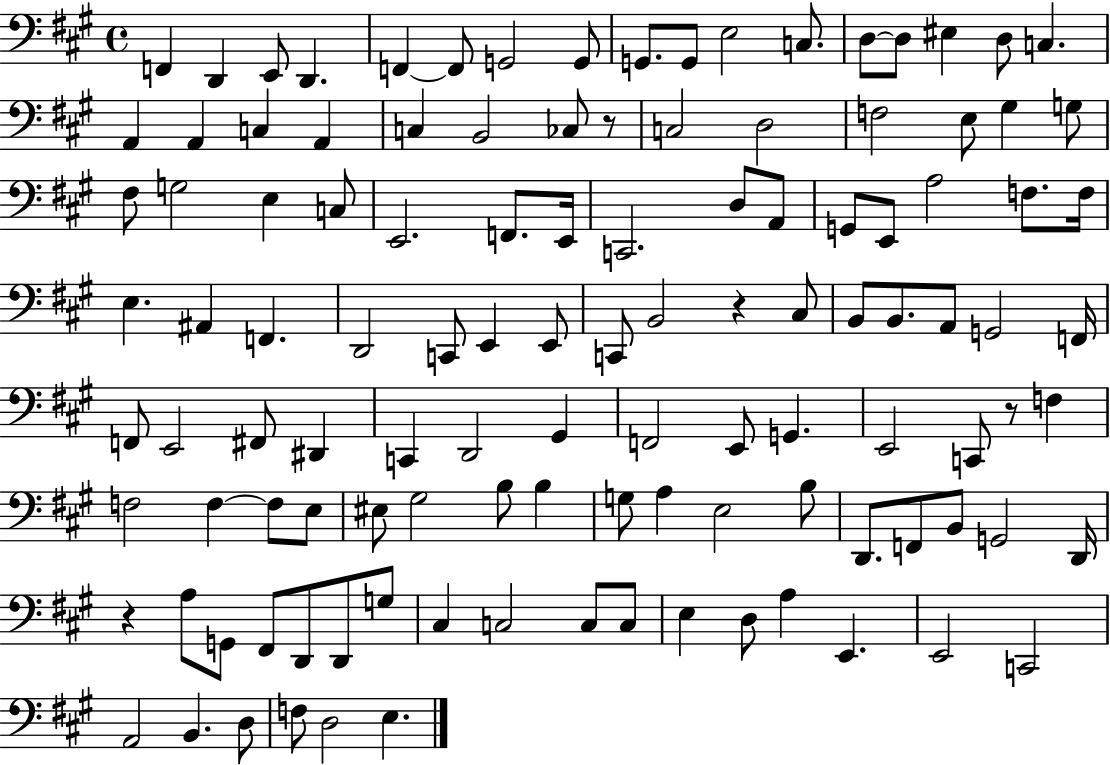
{
  \clef bass
  \time 4/4
  \defaultTimeSignature
  \key a \major
  f,4 d,4 e,8 d,4. | f,4~ f,8 g,2 g,8 | g,8. g,8 e2 c8. | d8~ d8 eis4 d8 c4. | \break a,4 a,4 c4 a,4 | c4 b,2 ces8 r8 | c2 d2 | f2 e8 gis4 g8 | \break fis8 g2 e4 c8 | e,2. f,8. e,16 | c,2. d8 a,8 | g,8 e,8 a2 f8. f16 | \break e4. ais,4 f,4. | d,2 c,8 e,4 e,8 | c,8 b,2 r4 cis8 | b,8 b,8. a,8 g,2 f,16 | \break f,8 e,2 fis,8 dis,4 | c,4 d,2 gis,4 | f,2 e,8 g,4. | e,2 c,8 r8 f4 | \break f2 f4~ f8 e8 | eis8 gis2 b8 b4 | g8 a4 e2 b8 | d,8. f,8 b,8 g,2 d,16 | \break r4 a8 g,8 fis,8 d,8 d,8 g8 | cis4 c2 c8 c8 | e4 d8 a4 e,4. | e,2 c,2 | \break a,2 b,4. d8 | f8 d2 e4. | \bar "|."
}